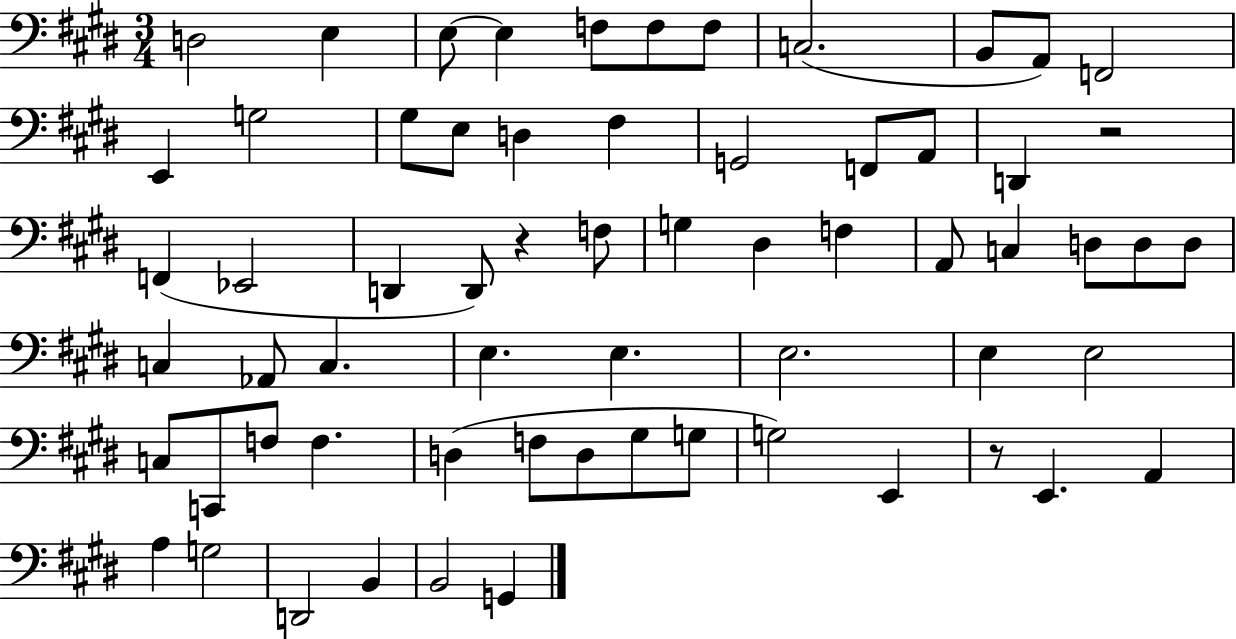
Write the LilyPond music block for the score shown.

{
  \clef bass
  \numericTimeSignature
  \time 3/4
  \key e \major
  d2 e4 | e8~ e4 f8 f8 f8 | c2.( | b,8 a,8) f,2 | \break e,4 g2 | gis8 e8 d4 fis4 | g,2 f,8 a,8 | d,4 r2 | \break f,4( ees,2 | d,4 d,8) r4 f8 | g4 dis4 f4 | a,8 c4 d8 d8 d8 | \break c4 aes,8 c4. | e4. e4. | e2. | e4 e2 | \break c8 c,8 f8 f4. | d4( f8 d8 gis8 g8 | g2) e,4 | r8 e,4. a,4 | \break a4 g2 | d,2 b,4 | b,2 g,4 | \bar "|."
}